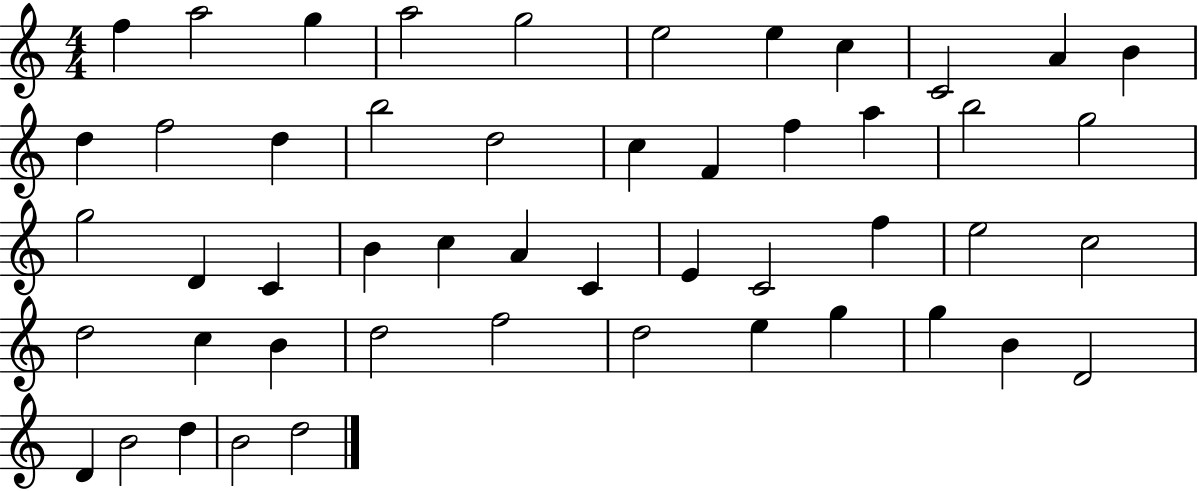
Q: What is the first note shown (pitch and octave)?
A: F5